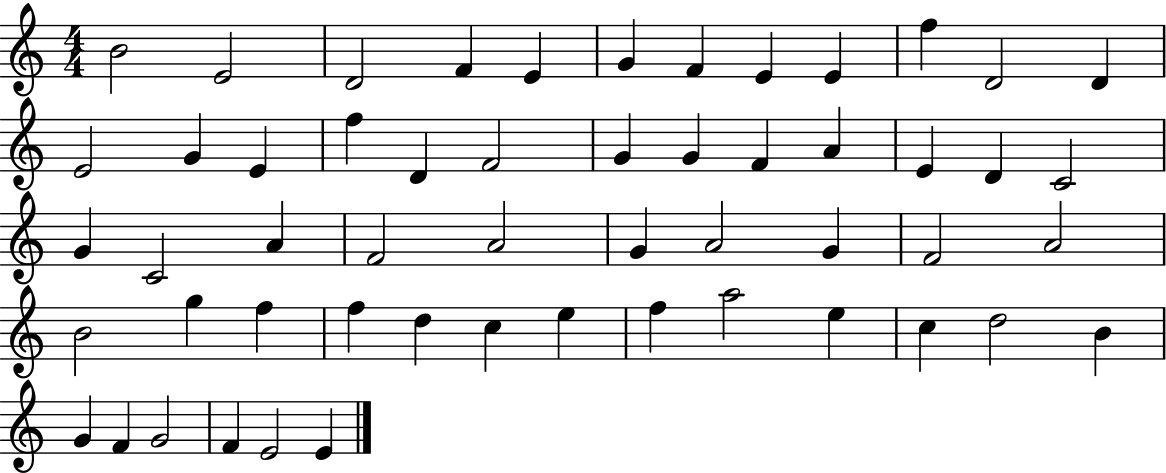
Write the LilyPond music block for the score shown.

{
  \clef treble
  \numericTimeSignature
  \time 4/4
  \key c \major
  b'2 e'2 | d'2 f'4 e'4 | g'4 f'4 e'4 e'4 | f''4 d'2 d'4 | \break e'2 g'4 e'4 | f''4 d'4 f'2 | g'4 g'4 f'4 a'4 | e'4 d'4 c'2 | \break g'4 c'2 a'4 | f'2 a'2 | g'4 a'2 g'4 | f'2 a'2 | \break b'2 g''4 f''4 | f''4 d''4 c''4 e''4 | f''4 a''2 e''4 | c''4 d''2 b'4 | \break g'4 f'4 g'2 | f'4 e'2 e'4 | \bar "|."
}